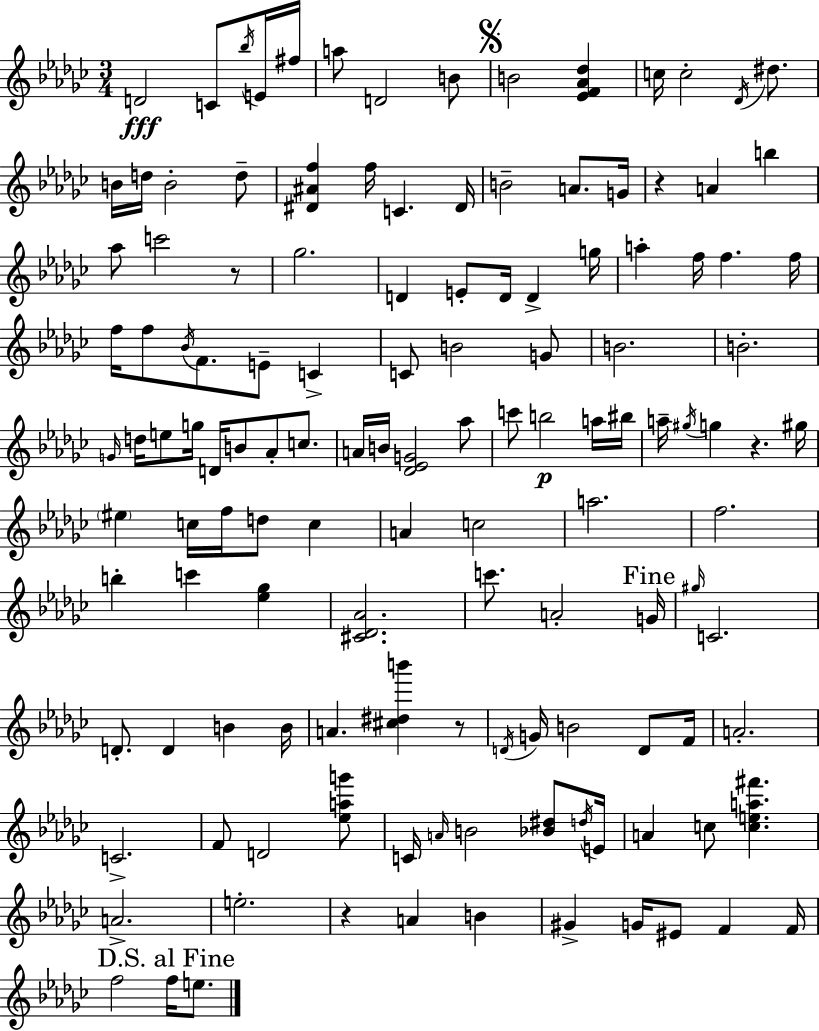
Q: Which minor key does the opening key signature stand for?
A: Eb minor